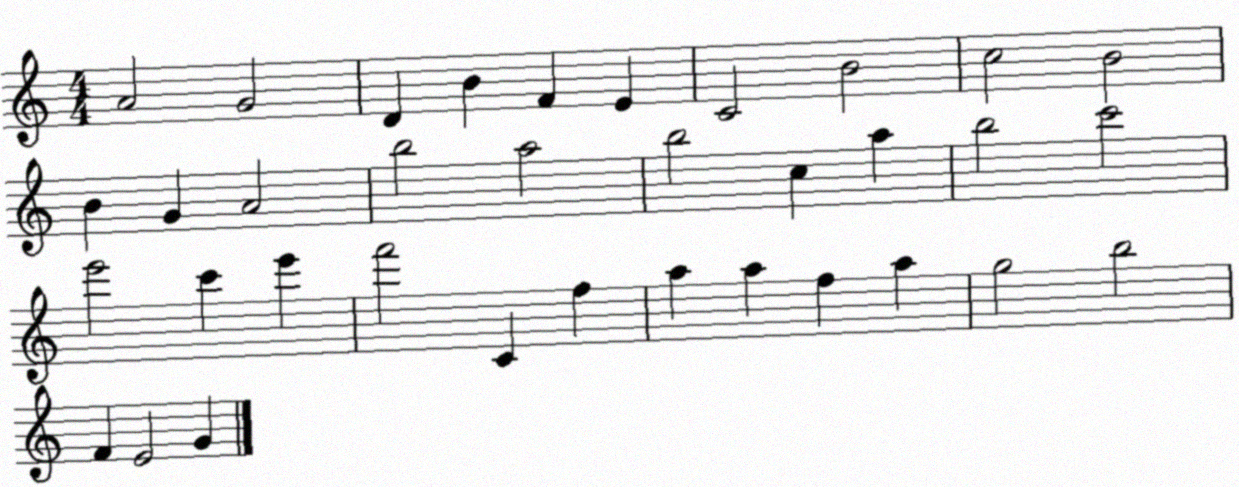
X:1
T:
M:4/4
L:1/8
K:C
A4 G4 | D2 B2 F2 E2 | C4 B4 | c4 B4 |
B2 G2 A4 | b4 a4 | b4 c2 a2 | b4 c'4 |
e'4 c'2 e'2 | f'4 C2 f2 | a2 a2 f2 a2 | g4 b4 |
F2 E4 G2 |]